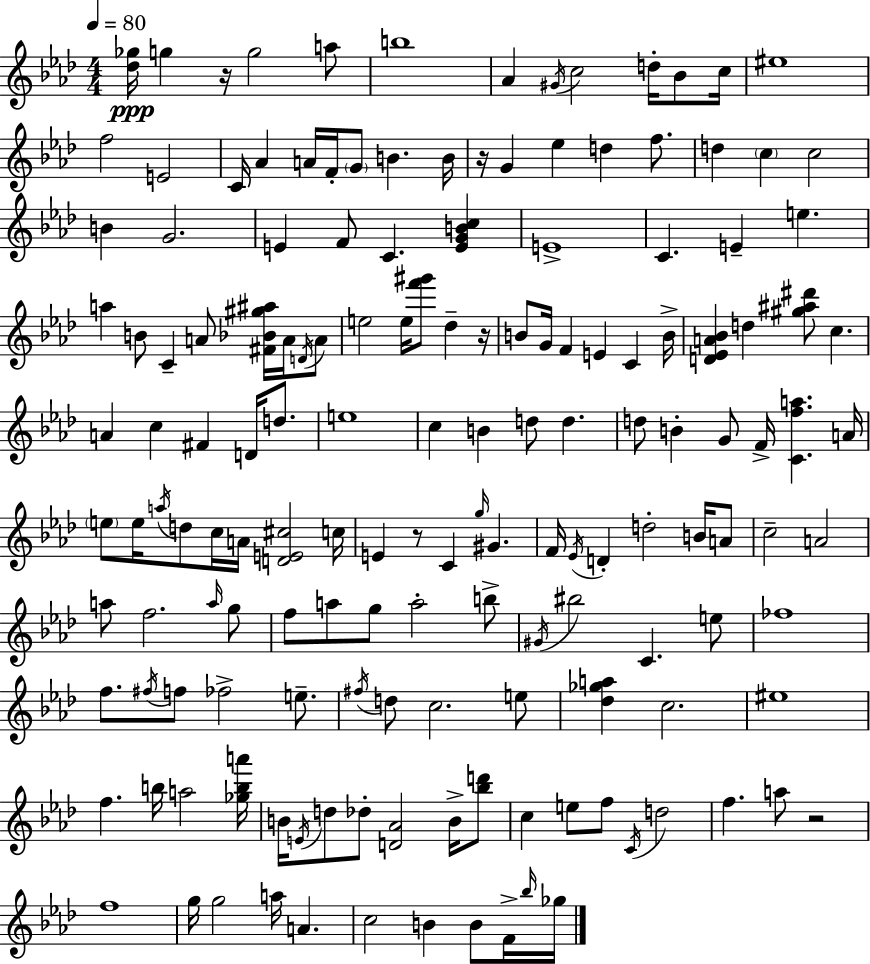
[Db5,Gb5]/s G5/q R/s G5/h A5/e B5/w Ab4/q {G#4/s} C5/h D5/s Bb4/e C5/s E#5/w F5/h E4/h C4/s Ab4/q A4/s F4/s G4/e B4/q. B4/s R/s G4/q Eb5/q D5/q F5/e. D5/q C5/q C5/h B4/q G4/h. E4/q F4/e C4/q. [E4,G4,B4,C5]/q E4/w C4/q. E4/q E5/q. A5/q B4/e C4/q A4/e [F#4,Bb4,G#5,A#5]/s A4/s {D4/s} A4/e E5/h E5/s [F6,G#6]/e Db5/q R/s B4/e G4/s F4/q E4/q C4/q B4/s [D4,Eb4,A4,Bb4]/q D5/q [G#5,A#5,D#6]/e C5/q. A4/q C5/q F#4/q D4/s D5/e. E5/w C5/q B4/q D5/e D5/q. D5/e B4/q G4/e F4/s [C4,F5,A5]/q. A4/s E5/e E5/s {A5/s} D5/e C5/s A4/s [D4,E4,C#5]/h C5/s E4/q R/e C4/q {G5/s} G#4/q. F4/s {Eb4/s} D4/q D5/h B4/s A4/e C5/h A4/h A5/e F5/h. {A5/s} G5/e F5/e A5/e G5/e A5/h B5/e {G#4/s} B#5/h C4/q. E5/e Fb5/w F5/e. {F#5/s} F5/e Fb5/h E5/e. {F#5/s} D5/e C5/h. E5/e [Db5,Gb5,A5]/q C5/h. E#5/w F5/q. B5/s A5/h [Gb5,B5,A6]/s B4/s {E4/s} D5/e Db5/e [D4,Ab4]/h B4/s [Bb5,D6]/e C5/q E5/e F5/e {C4/s} D5/h F5/q. A5/e R/h F5/w G5/s G5/h A5/s A4/q. C5/h B4/q B4/e F4/s {Bb5/s} Gb5/s